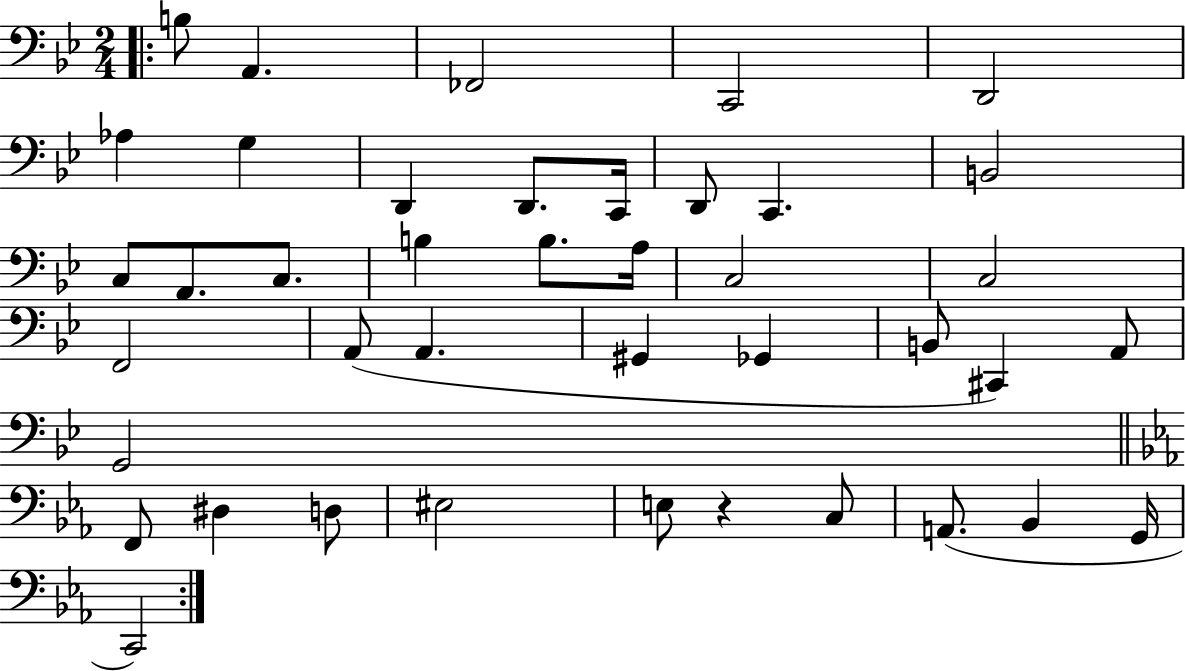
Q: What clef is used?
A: bass